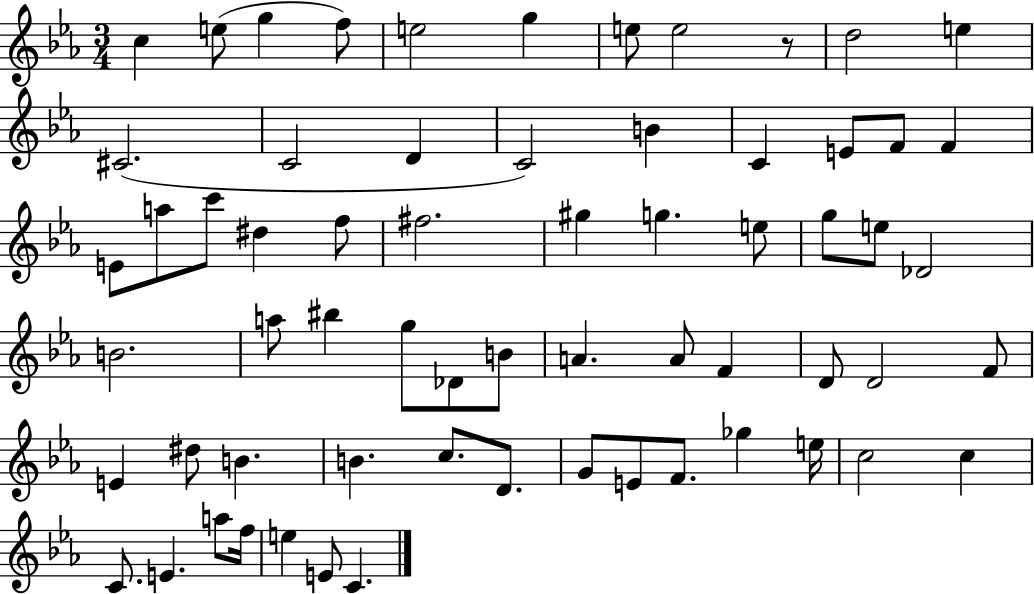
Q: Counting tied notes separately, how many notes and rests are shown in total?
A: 64